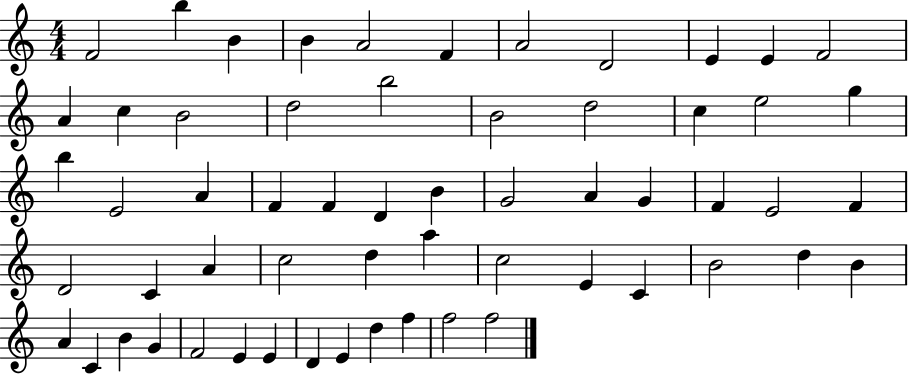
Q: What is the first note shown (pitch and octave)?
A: F4